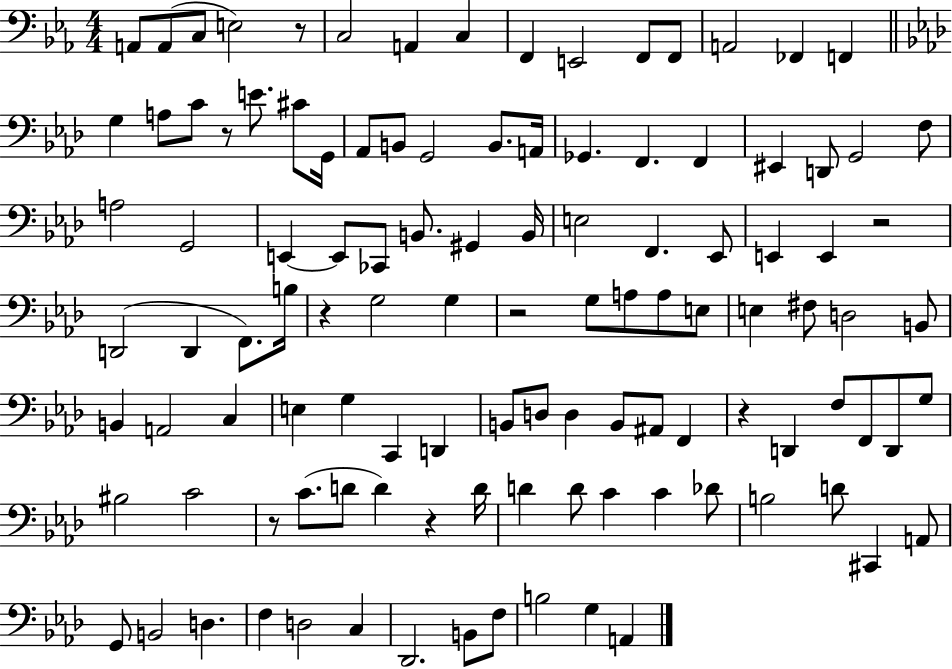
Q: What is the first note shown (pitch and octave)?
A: A2